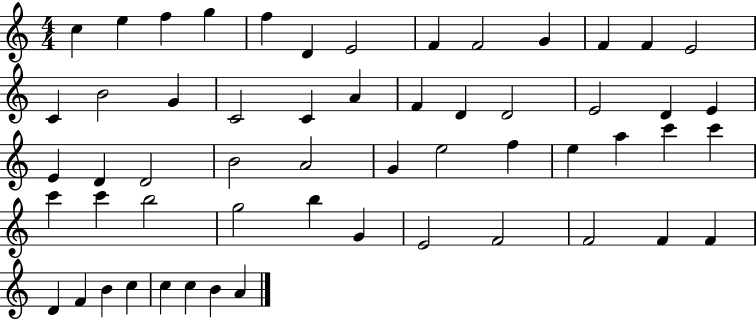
C5/q E5/q F5/q G5/q F5/q D4/q E4/h F4/q F4/h G4/q F4/q F4/q E4/h C4/q B4/h G4/q C4/h C4/q A4/q F4/q D4/q D4/h E4/h D4/q E4/q E4/q D4/q D4/h B4/h A4/h G4/q E5/h F5/q E5/q A5/q C6/q C6/q C6/q C6/q B5/h G5/h B5/q G4/q E4/h F4/h F4/h F4/q F4/q D4/q F4/q B4/q C5/q C5/q C5/q B4/q A4/q